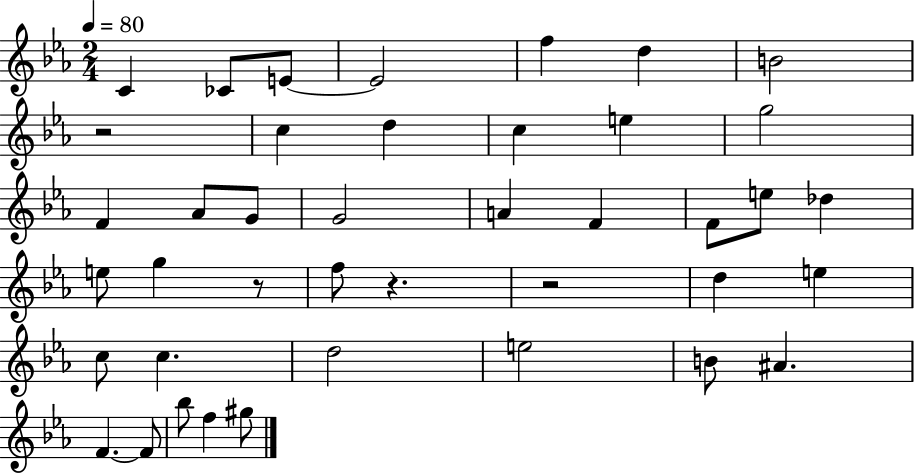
C4/q Cb4/e E4/e E4/h F5/q D5/q B4/h R/h C5/q D5/q C5/q E5/q G5/h F4/q Ab4/e G4/e G4/h A4/q F4/q F4/e E5/e Db5/q E5/e G5/q R/e F5/e R/q. R/h D5/q E5/q C5/e C5/q. D5/h E5/h B4/e A#4/q. F4/q. F4/e Bb5/e F5/q G#5/e